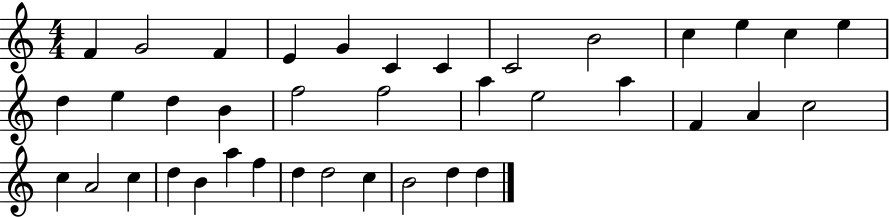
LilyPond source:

{
  \clef treble
  \numericTimeSignature
  \time 4/4
  \key c \major
  f'4 g'2 f'4 | e'4 g'4 c'4 c'4 | c'2 b'2 | c''4 e''4 c''4 e''4 | \break d''4 e''4 d''4 b'4 | f''2 f''2 | a''4 e''2 a''4 | f'4 a'4 c''2 | \break c''4 a'2 c''4 | d''4 b'4 a''4 f''4 | d''4 d''2 c''4 | b'2 d''4 d''4 | \break \bar "|."
}